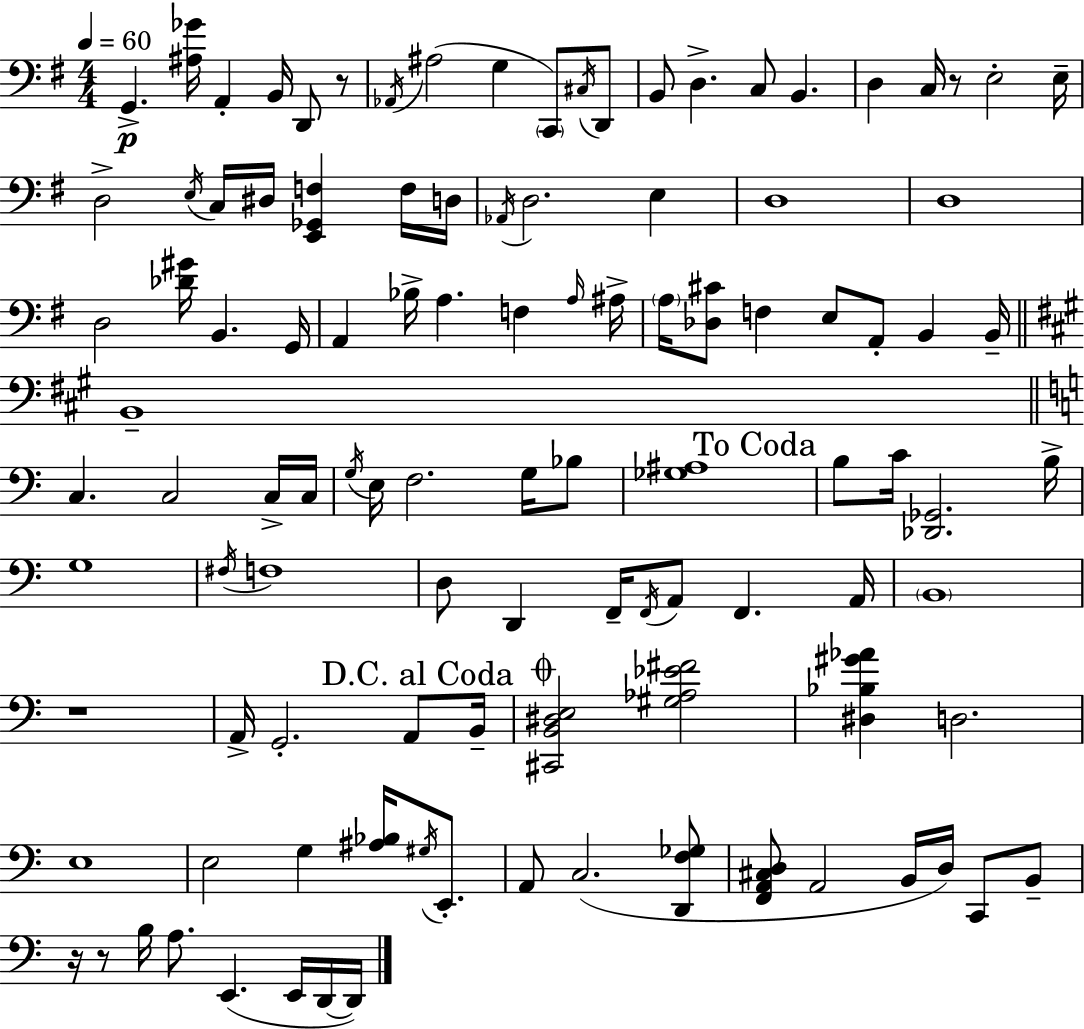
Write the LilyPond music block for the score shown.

{
  \clef bass
  \numericTimeSignature
  \time 4/4
  \key g \major
  \tempo 4 = 60
  g,4.->\p <ais ges'>16 a,4-. b,16 d,8 r8 | \acciaccatura { aes,16 }( ais2 g4 \parenthesize c,8) \acciaccatura { cis16 } d,8 | b,8 d4.-> c8 b,4. | d4 c16 r8 e2-. e16-- | \break d2-> \acciaccatura { e16 } c16 dis16 <e, ges, f>4 f16 d16 | \acciaccatura { aes,16 } d2. e4 | d1 | d1 | \break d2 <des' gis'>16 b,4. g,16 | a,4 bes16-> a4. f4 \grace { a16 } ais16-> | \parenthesize a16 <des cis'>8 f4 e8 a,8-. b,4 b,16-- | \bar "||" \break \key a \major b,1-- | \bar "||" \break \key a \minor c4. c2 c16-> c16 | \acciaccatura { g16 } e16 f2. g16 bes8 | <ges ais>1 | \once \override Score.RehearsalMark.break-visibility = #begin-of-line-invisible \once \override Score.RehearsalMark.self-alignment-X = #RIGHT \mark "To Coda" b8 c'16 <des, ges,>2. b16-> | \break g1 | \acciaccatura { fis16 } f1 | d8 d,4 f,16-- \acciaccatura { f,16 } a,8 f,4. a,16 | \parenthesize b,1 | \break r1 | a,16-> g,2.-. a,8 b,16-- | \once \override Score.RehearsalMark.break-visibility = #begin-of-line-invisible \once \override Score.RehearsalMark.self-alignment-X = #RIGHT \mark "D.C. al Coda" <>^\markup { \musicglyph "scripts.coda" } <cis, b, dis e>2 <gis aes ees' fis'>2 | <dis bes gis' aes'>4 d2. | \break e1 | e2 g4 <ais bes>16 \acciaccatura { gis16 } e,8.-. | a,8 c2.( <d, f ges>8 | <f, a, cis d>8 a,2 b,16 d16) c,8 b,8-- | \break r16 r8 b16 a8. e,4.( e,16 d,16~ d,16) | \bar "|."
}